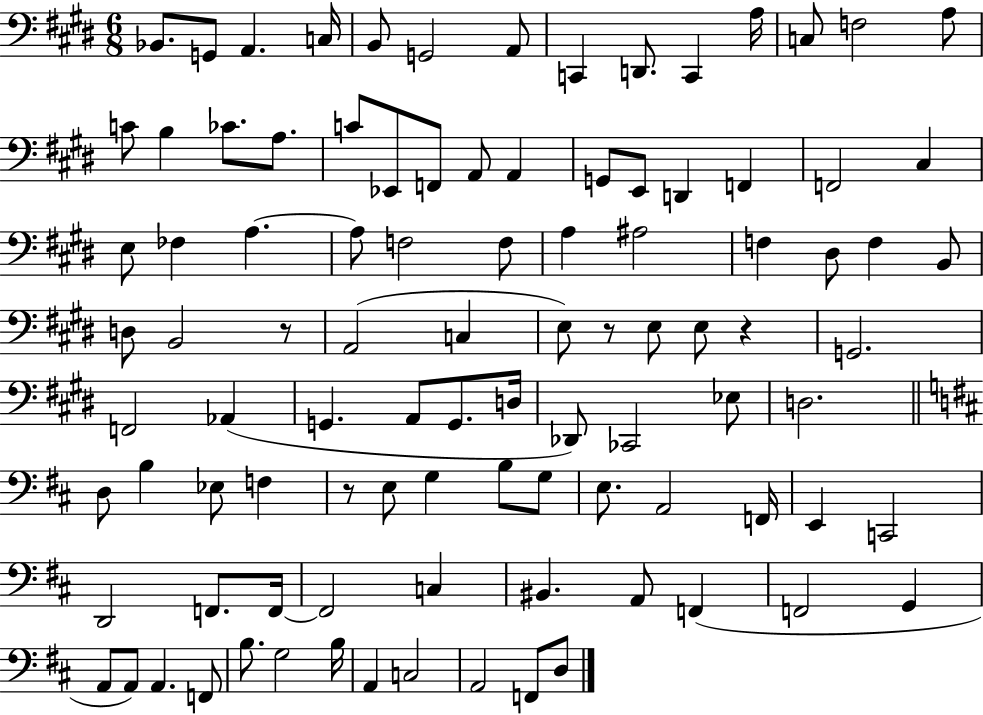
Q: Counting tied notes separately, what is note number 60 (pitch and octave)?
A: D3